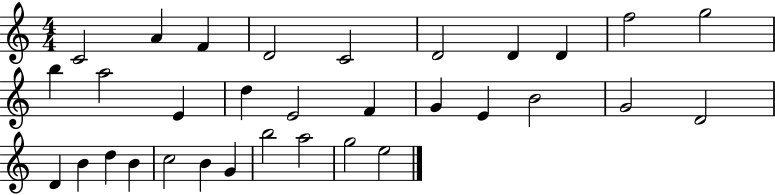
X:1
T:
M:4/4
L:1/8
K:C
C4 A2 F2 | D4 C4 | D4 D2 D2 | f4 g4 |
b2 a4 E2 | d2 E4 F2 | G2 E2 B4 | G4 D4 |
D2 B2 d2 B2 | c4 B2 G2 | b4 a4 | g4 e4 |]